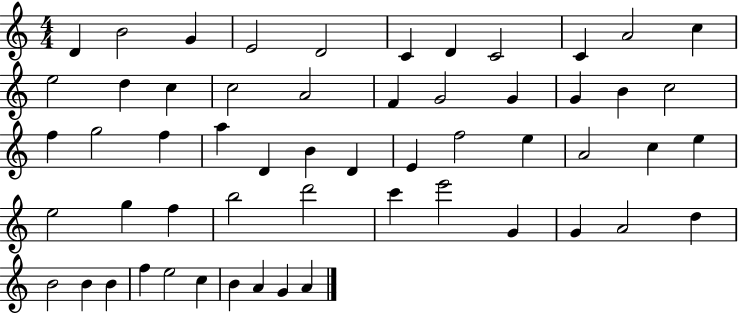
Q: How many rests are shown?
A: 0